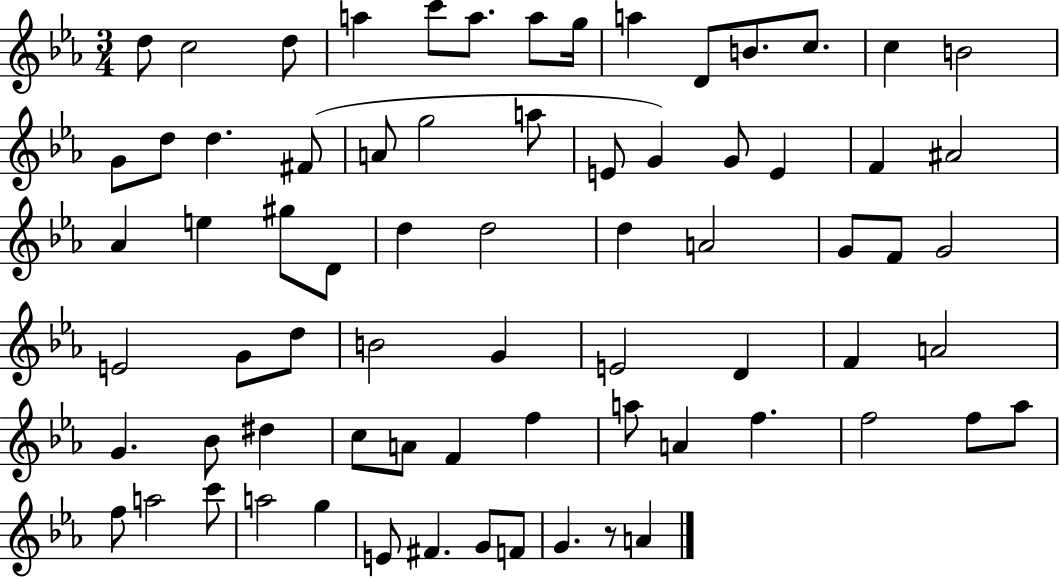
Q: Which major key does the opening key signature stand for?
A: Eb major